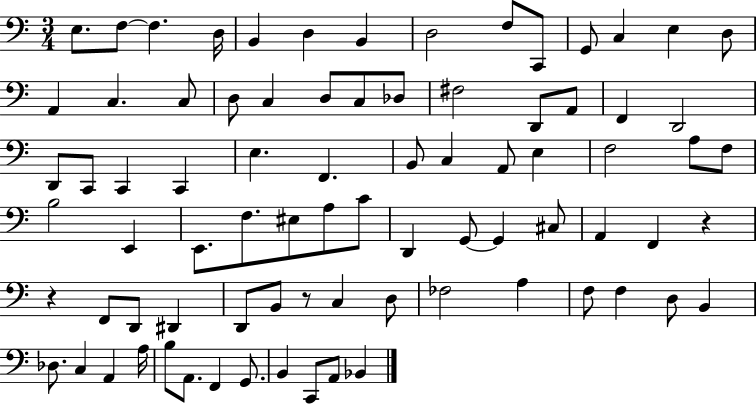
E3/e. F3/e F3/q. D3/s B2/q D3/q B2/q D3/h F3/e C2/e G2/e C3/q E3/q D3/e A2/q C3/q. C3/e D3/e C3/q D3/e C3/e Db3/e F#3/h D2/e A2/e F2/q D2/h D2/e C2/e C2/q C2/q E3/q. F2/q. B2/e C3/q A2/e E3/q F3/h A3/e F3/e B3/h E2/q E2/e. F3/e. E#3/e A3/e C4/e D2/q G2/e G2/q C#3/e A2/q F2/q R/q R/q F2/e D2/e D#2/q D2/e B2/e R/e C3/q D3/e Fb3/h A3/q F3/e F3/q D3/e B2/q Db3/e. C3/q A2/q A3/s B3/e A2/e. F2/q G2/e. B2/q C2/e A2/e Bb2/q